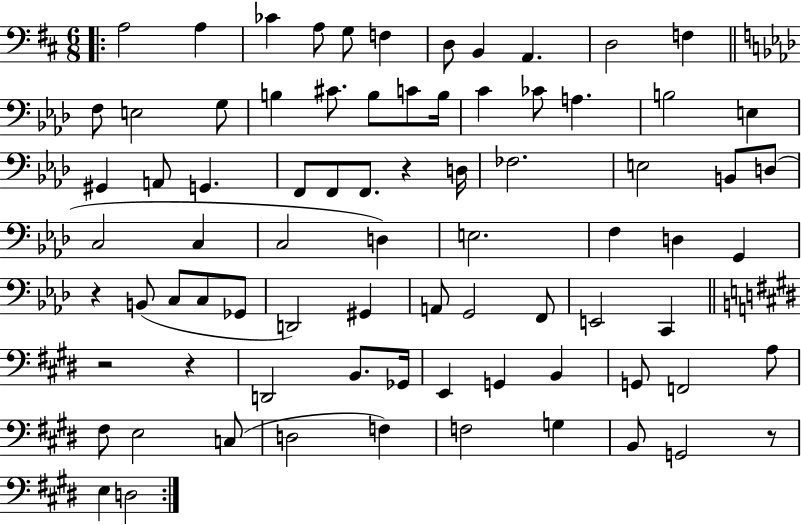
{
  \clef bass
  \numericTimeSignature
  \time 6/8
  \key d \major
  \repeat volta 2 { \bar ".|:" a2 a4 | ces'4 a8 g8 f4 | d8 b,4 a,4. | d2 f4 | \break \bar "||" \break \key aes \major f8 e2 g8 | b4 cis'8. b8 c'8 b16 | c'4 ces'8 a4. | b2 e4 | \break gis,4 a,8 g,4. | f,8 f,8 f,8. r4 d16 | fes2. | e2 b,8 d8( | \break c2 c4 | c2 d4) | e2. | f4 d4 g,4 | \break r4 b,8( c8 c8 ges,8 | d,2) gis,4 | a,8 g,2 f,8 | e,2 c,4 | \break \bar "||" \break \key e \major r2 r4 | d,2 b,8. ges,16 | e,4 g,4 b,4 | g,8 f,2 a8 | \break fis8 e2 c8( | d2 f4) | f2 g4 | b,8 g,2 r8 | \break e4 d2 | }
}